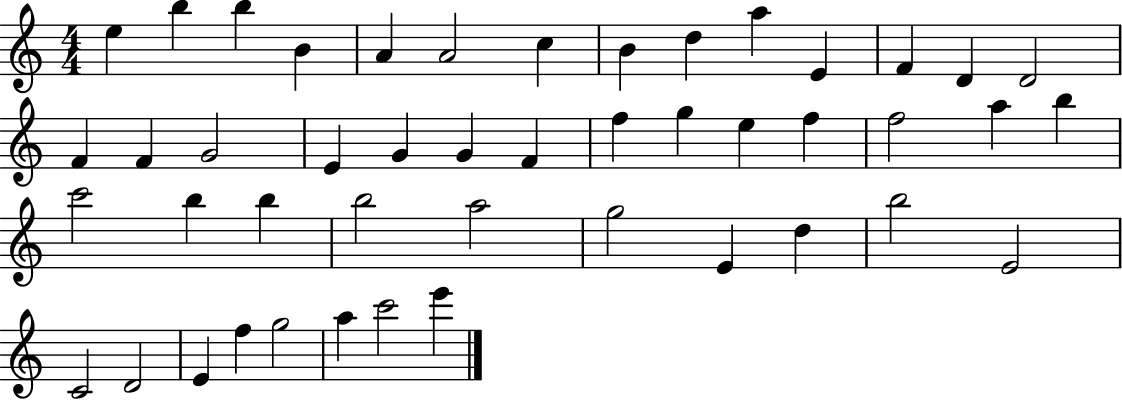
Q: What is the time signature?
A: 4/4